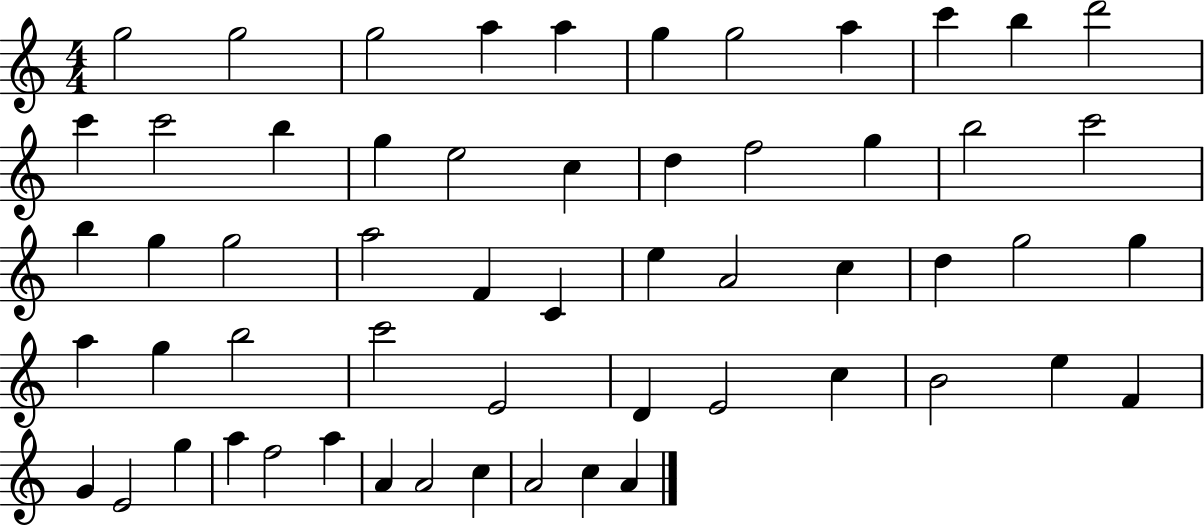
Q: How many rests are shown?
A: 0